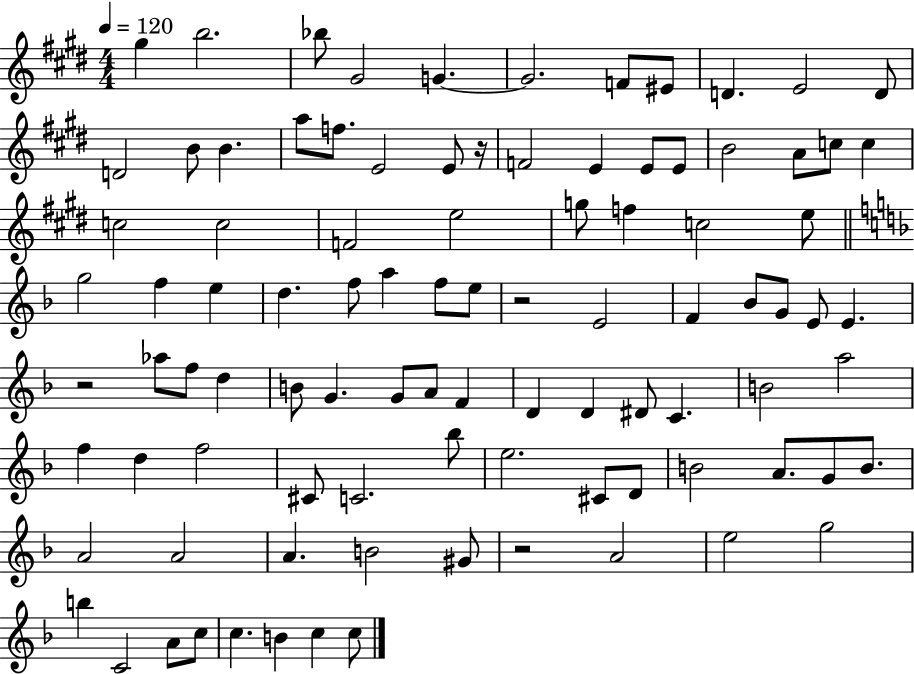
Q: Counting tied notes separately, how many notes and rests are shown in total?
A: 95